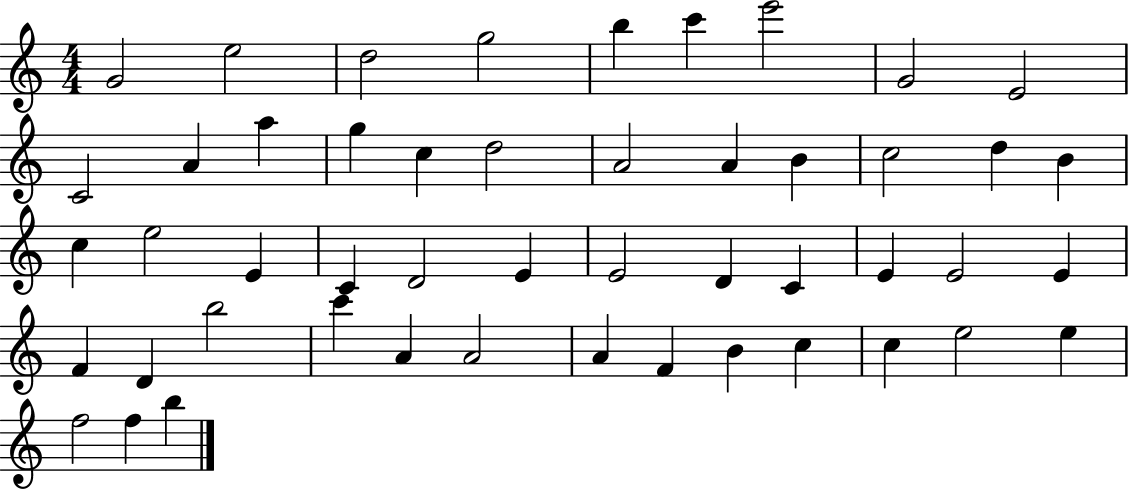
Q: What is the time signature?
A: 4/4